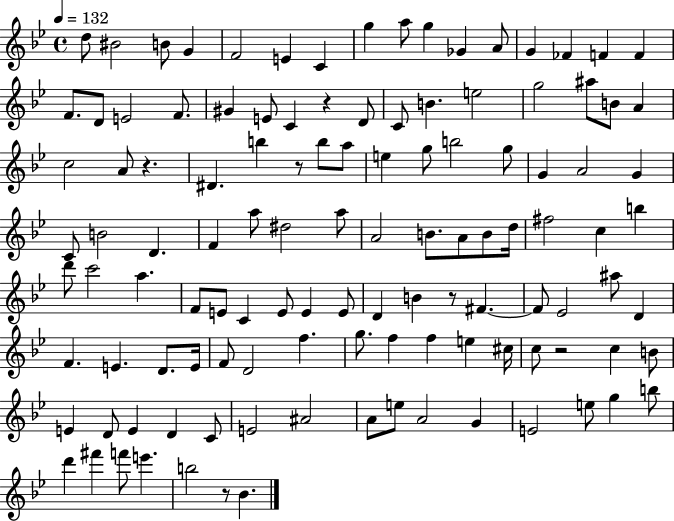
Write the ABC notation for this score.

X:1
T:
M:C
L:1/8
Q:1/4=132
K:Bb
d ^B4 =B G2 | F4 =E2 C2 | g2 a g2 _G2 A | G2 _F2 =F2 =F2 |
F3/2 D =E4 F3/2 | ^G2 =E C2 z2 D | C =B3 =e4 | g4 ^a =B =A2 |
c4 A z3 | ^D3 =b2 z =b a | =e2 g =b4 g | G2 A4 G2 |
C =B4 D3 | F2 a ^d4 a | A4 =B3/2 A =B d/2 | ^f4 c2 =b2 |
d' c'4 a3 | F =E C2 =E =E2 =E | D2 =B2 z ^F3- | ^F E4 ^a D2 |
F3 =E3 D3/2 =E/2 | F D4 f3 | g3/2 f2 f2 =e2 ^c/2 | c z4 c2 =B |
=E2 D =E2 D2 C | =E4 ^A4 | A =e A4 G2 | =E4 =e g2 =b |
d'2 ^f'2 =f' =e'3 | =b4 z _B3 |]